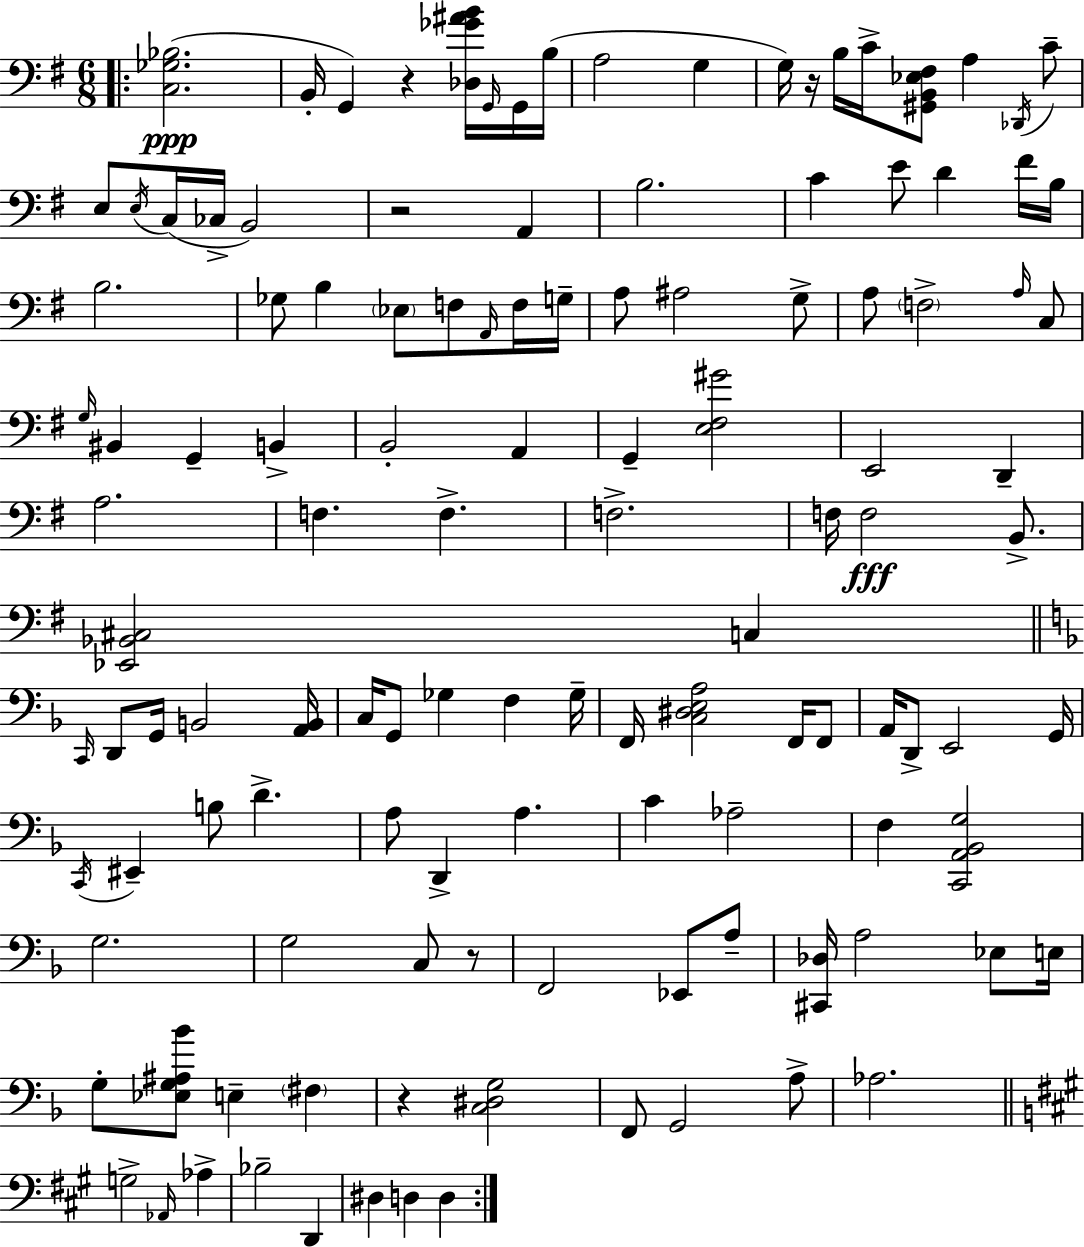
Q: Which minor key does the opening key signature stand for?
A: E minor